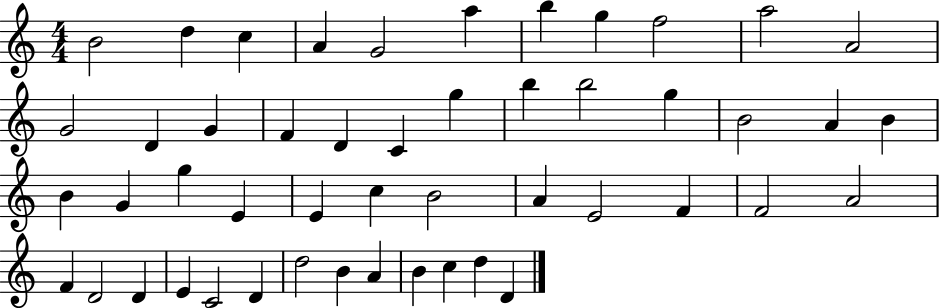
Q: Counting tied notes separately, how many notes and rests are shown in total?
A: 49